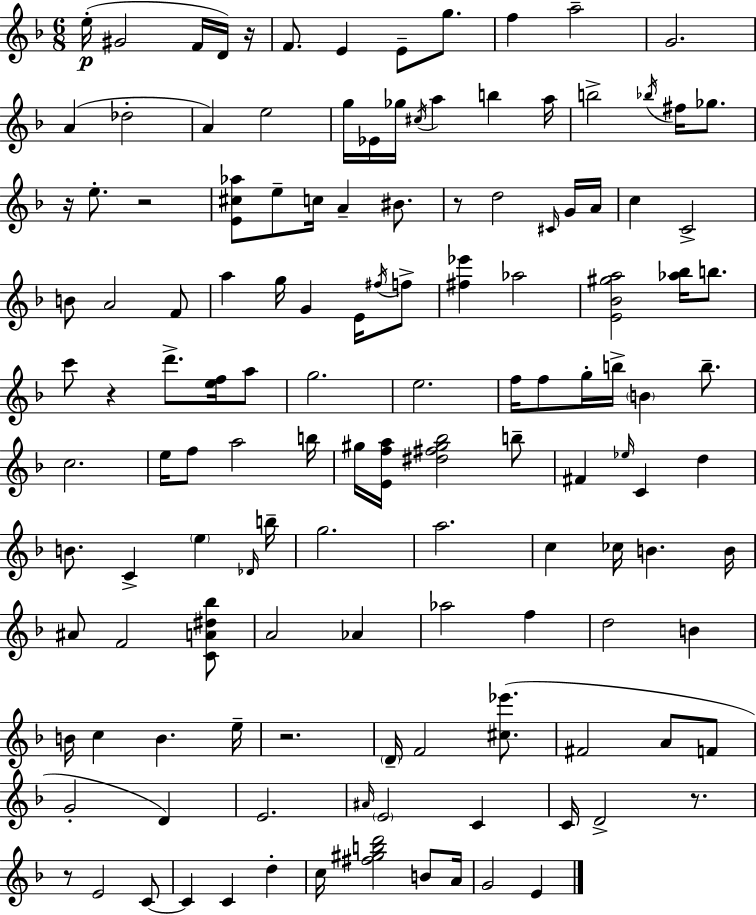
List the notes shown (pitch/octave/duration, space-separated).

E5/s G#4/h F4/s D4/s R/s F4/e. E4/q E4/e G5/e. F5/q A5/h G4/h. A4/q Db5/h A4/q E5/h G5/s Eb4/s Gb5/s {C#5/s} A5/q B5/q A5/s B5/h {Bb5/s} F#5/s Gb5/e. R/s E5/e. R/h [E4,C#5,Ab5]/e E5/e C5/s A4/q B#4/e. R/e D5/h {C#4/s} G4/s A4/s C5/q C4/h B4/e A4/h F4/e A5/q G5/s G4/q E4/s {F#5/s} F5/e [F#5,Eb6]/q Ab5/h [E4,Bb4,G#5,A5]/h [Ab5,Bb5]/s B5/e. C6/e R/q D6/e. [E5,F5]/s A5/e G5/h. E5/h. F5/s F5/e G5/s B5/s B4/q B5/e. C5/h. E5/s F5/e A5/h B5/s G#5/s [E4,F5,A5]/s [D#5,F#5,G#5,Bb5]/h B5/e F#4/q {Eb5/s} C4/q D5/q B4/e. C4/q E5/q {Db4/s} B5/s G5/h. A5/h. C5/q Cb5/s B4/q. B4/s A#4/e F4/h [C4,A4,D#5,Bb5]/e A4/h Ab4/q Ab5/h F5/q D5/h B4/q B4/s C5/q B4/q. E5/s R/h. D4/s F4/h [C#5,Eb6]/e. F#4/h A4/e F4/e G4/h D4/q E4/h. {A#4/s} E4/h C4/q C4/s D4/h R/e. R/e E4/h C4/e C4/q C4/q D5/q C5/s [F#5,G#5,B5,D6]/h B4/e A4/s G4/h E4/q